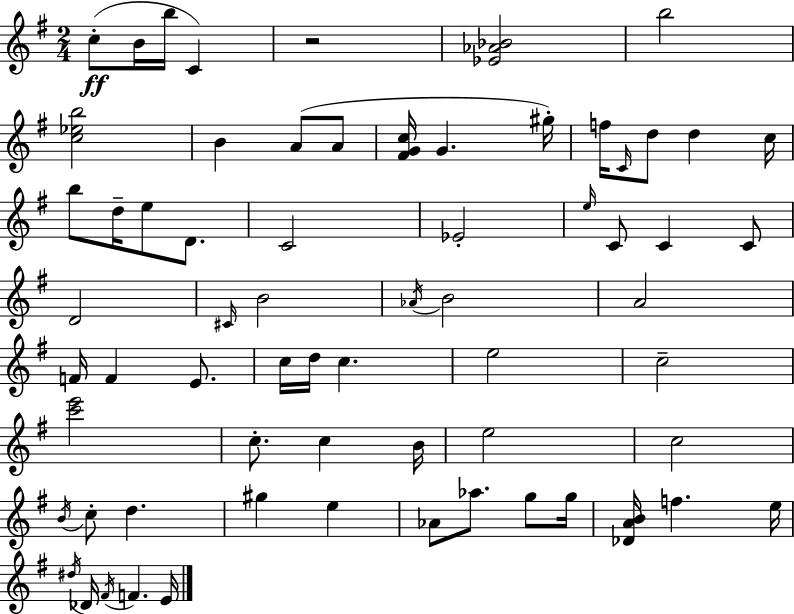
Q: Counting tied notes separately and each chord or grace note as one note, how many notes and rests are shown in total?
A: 66